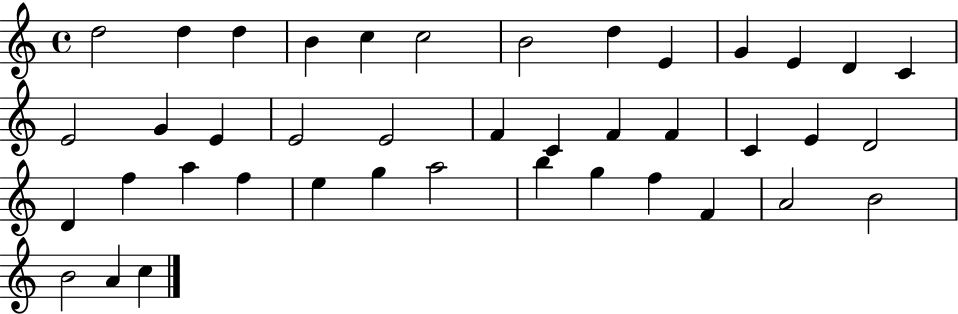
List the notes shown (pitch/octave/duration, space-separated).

D5/h D5/q D5/q B4/q C5/q C5/h B4/h D5/q E4/q G4/q E4/q D4/q C4/q E4/h G4/q E4/q E4/h E4/h F4/q C4/q F4/q F4/q C4/q E4/q D4/h D4/q F5/q A5/q F5/q E5/q G5/q A5/h B5/q G5/q F5/q F4/q A4/h B4/h B4/h A4/q C5/q